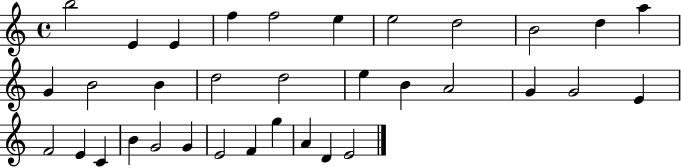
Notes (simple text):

B5/h E4/q E4/q F5/q F5/h E5/q E5/h D5/h B4/h D5/q A5/q G4/q B4/h B4/q D5/h D5/h E5/q B4/q A4/h G4/q G4/h E4/q F4/h E4/q C4/q B4/q G4/h G4/q E4/h F4/q G5/q A4/q D4/q E4/h